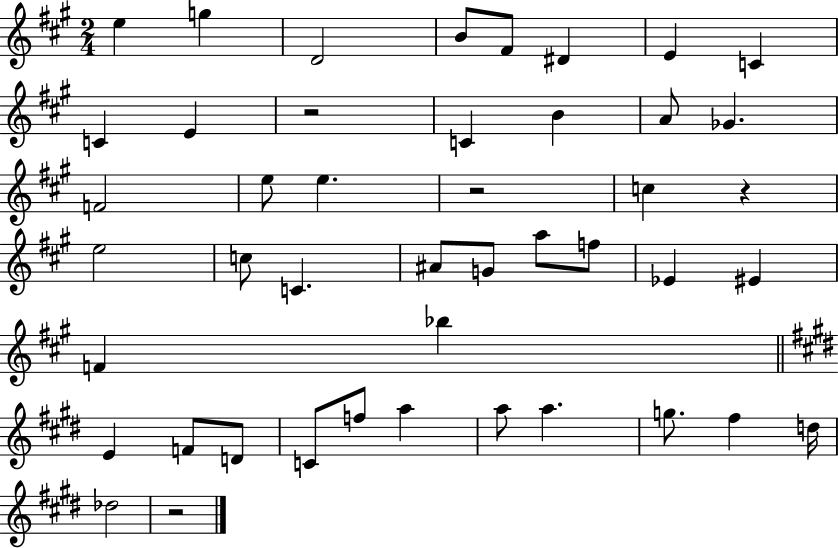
X:1
T:
M:2/4
L:1/8
K:A
e2 =g2 | D4 | B F ^D2 | E2 =C2 |
=C2 E2 | z4 | =C2 B2 | A _G3 |
=F4 | e e3 | z4 | =c2 z2 |
e4 | =c =C3 | ^A =G =a =f | _E2 ^E2 |
=F2 _b2 ||
K:E
E2 =F =D | =C =f a2 | a a3 | =g3/2 f2 =d/2 |
_d4 | z4 |]